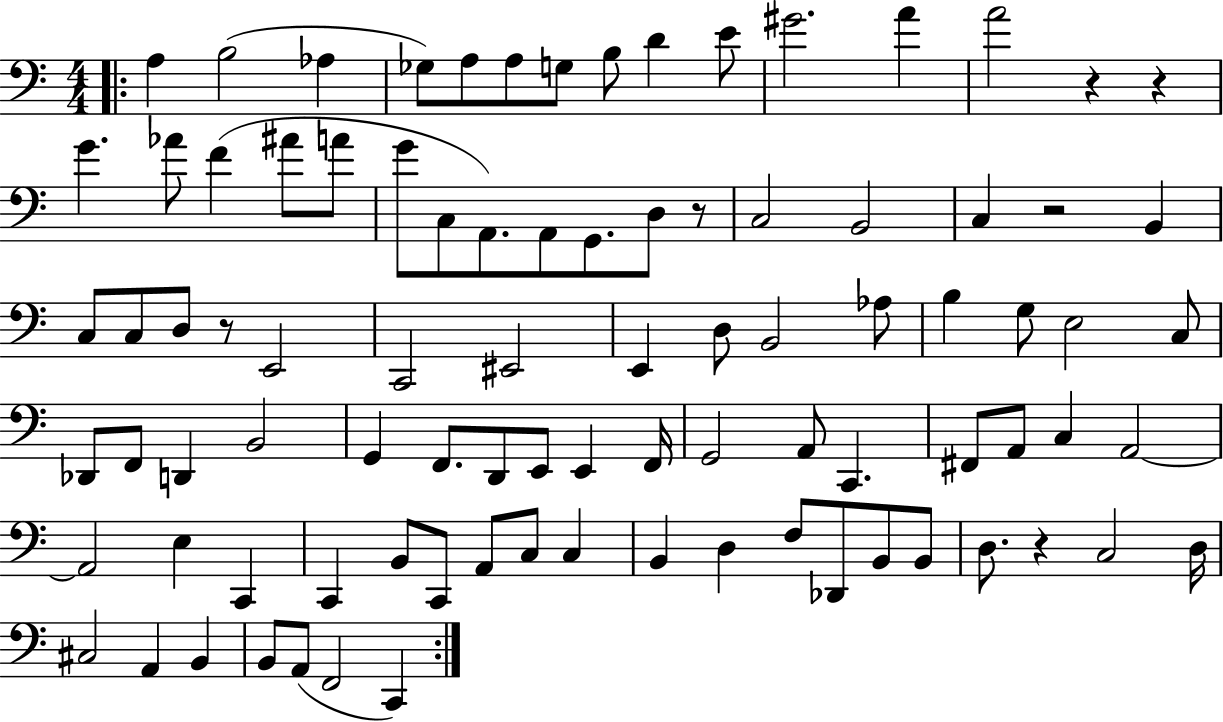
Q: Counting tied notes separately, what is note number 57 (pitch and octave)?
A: A2